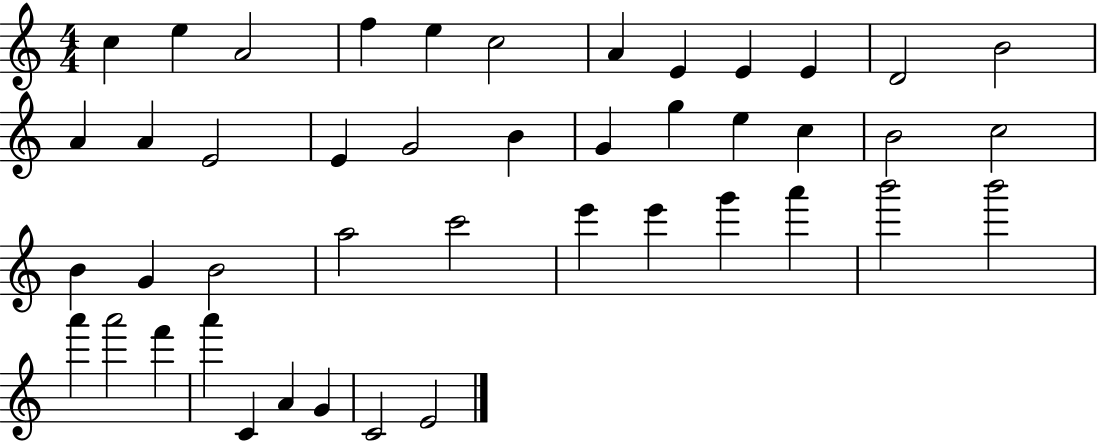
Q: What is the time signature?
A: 4/4